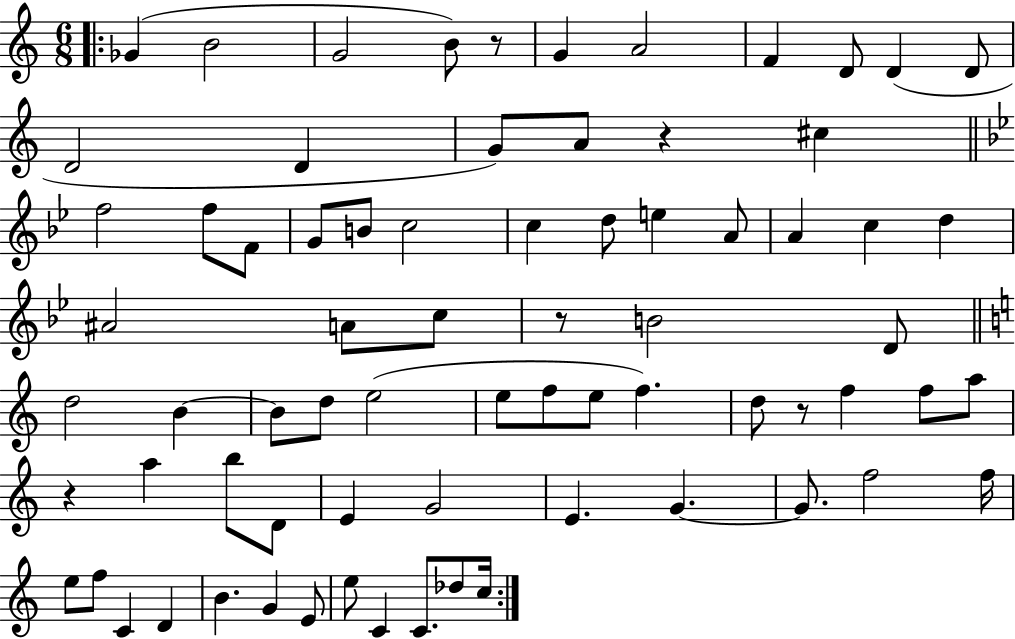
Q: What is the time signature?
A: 6/8